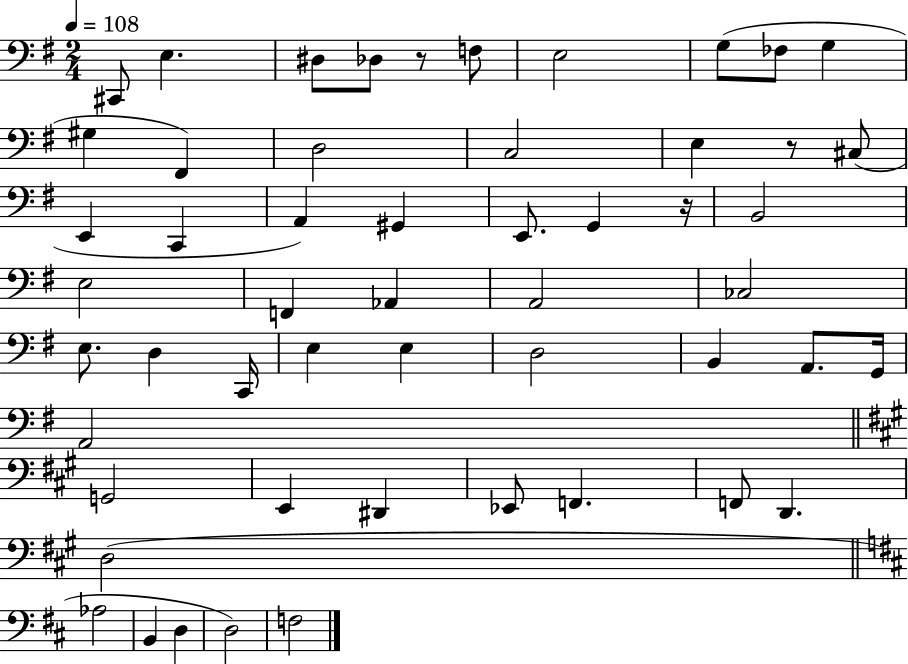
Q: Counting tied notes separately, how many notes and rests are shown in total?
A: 53